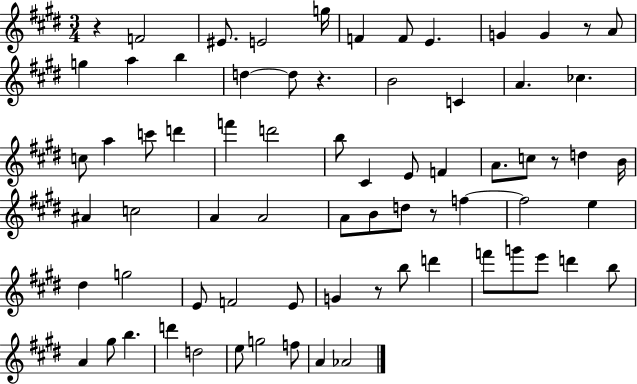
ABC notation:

X:1
T:
M:3/4
L:1/8
K:E
z2 =F4 | ^E3/2 =E4 =g/2 | =F2 =F E3 | =G2 =G2 z A |
=g2 a2 b2 | =d2- =d z3 | B4 =C2 | A3 _c3 |
=c a2 =c' =d'2 | =f'2 =d'4 | b C2 E =F2 | A3/2 =c z =d2 B/2 |
^A2 =c4 | A2 A4 | A B =d z =f2- | =f4 e2 |
d2 =g4 | E =F4 E | =G2 z b =d'2 | =f' =g' e' =d'2 b |
A2 g b3 | =d'2 =d4 | e =g4 =f | A2 _A4 |]